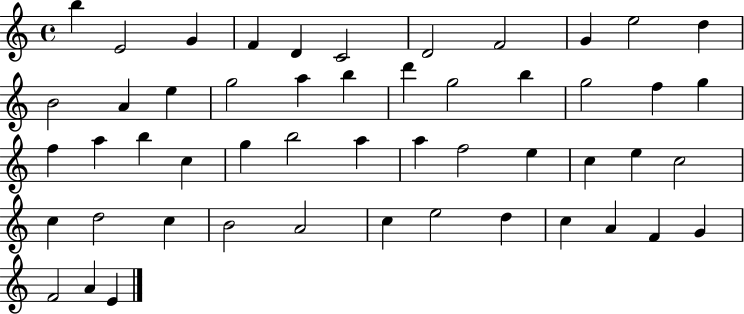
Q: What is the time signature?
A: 4/4